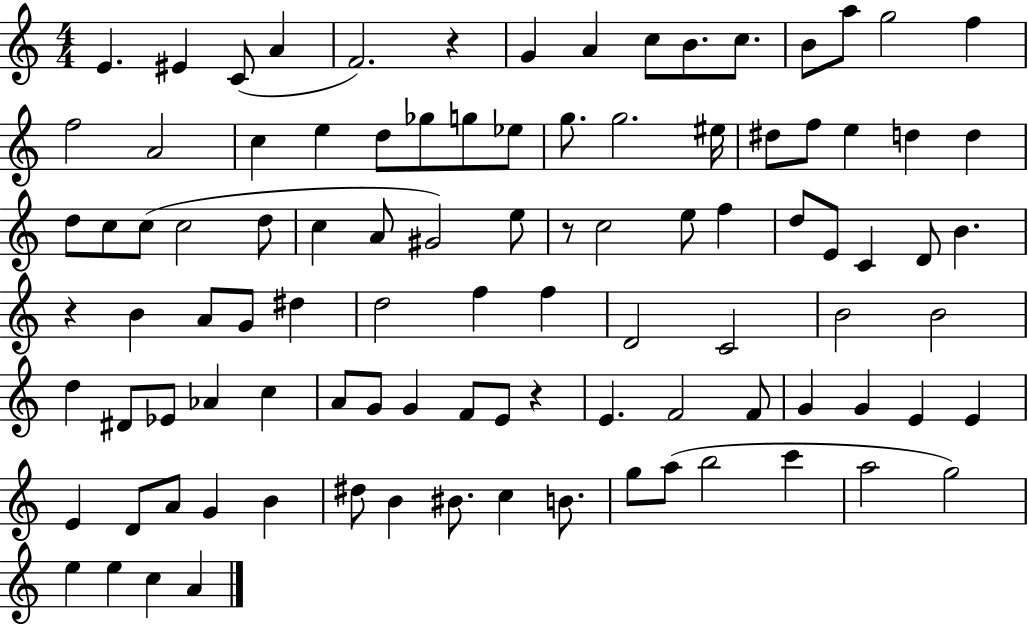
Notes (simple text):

E4/q. E#4/q C4/e A4/q F4/h. R/q G4/q A4/q C5/e B4/e. C5/e. B4/e A5/e G5/h F5/q F5/h A4/h C5/q E5/q D5/e Gb5/e G5/e Eb5/e G5/e. G5/h. E#5/s D#5/e F5/e E5/q D5/q D5/q D5/e C5/e C5/e C5/h D5/e C5/q A4/e G#4/h E5/e R/e C5/h E5/e F5/q D5/e E4/e C4/q D4/e B4/q. R/q B4/q A4/e G4/e D#5/q D5/h F5/q F5/q D4/h C4/h B4/h B4/h D5/q D#4/e Eb4/e Ab4/q C5/q A4/e G4/e G4/q F4/e E4/e R/q E4/q. F4/h F4/e G4/q G4/q E4/q E4/q E4/q D4/e A4/e G4/q B4/q D#5/e B4/q B#4/e. C5/q B4/e. G5/e A5/e B5/h C6/q A5/h G5/h E5/q E5/q C5/q A4/q